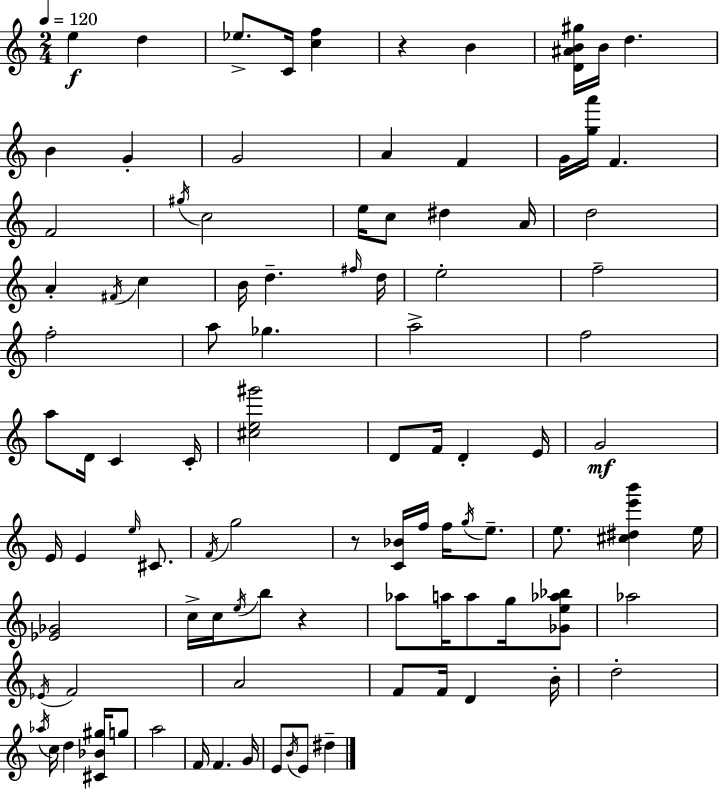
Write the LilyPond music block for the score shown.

{
  \clef treble
  \numericTimeSignature
  \time 2/4
  \key a \minor
  \tempo 4 = 120
  e''4\f d''4 | ees''8.-> c'16 <c'' f''>4 | r4 b'4 | <d' ais' b' gis''>16 b'16 d''4. | \break b'4 g'4-. | g'2 | a'4 f'4 | g'16 <g'' a'''>16 f'4. | \break f'2 | \acciaccatura { gis''16 } c''2 | e''16 c''8 dis''4 a'16 | d''2 | \break a'4-. \acciaccatura { fis'16 } c''4 | b'16 d''4.-- \grace { fis''16 } d''16 | e''2-. | f''2-- | \break f''2-. | a''8 ges''4. | a''2-> | f''2 | \break a''8 d'16 c'4 c'16-. | <cis'' e'' gis'''>2 | d'8 f'16 d'4-. e'16 | g'2\mf | \break e'16 e'4 \grace { e''16 } cis'8. | \acciaccatura { f'16 } g''2 | r8 <c' bes'>16 f''16 f''16 \acciaccatura { g''16 } e''8.-- | e''8. <cis'' dis'' e''' b'''>4 e''16 | \break <ees' ges'>2 | c''16-> c''16 \acciaccatura { e''16 } b''8 r4 | aes''8 a''16 a''8 g''16 <ges' e'' aes'' bes''>8 | aes''2 | \break \acciaccatura { ees'16 } f'2 | a'2 | f'8 f'16 d'4 b'16-. | d''2-. | \break \acciaccatura { aes''16 } c''16 d''4 <cis' bes' gis''>16 g''8 | a''2 | f'16 f'4. g'16 | e'8 \acciaccatura { b'16 } e'8 dis''4-- | \break \bar "|."
}